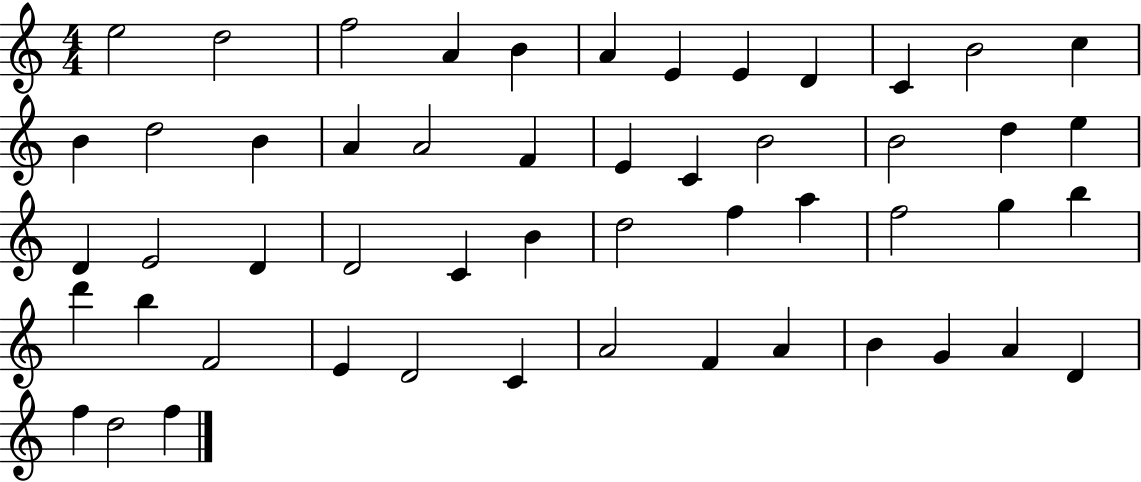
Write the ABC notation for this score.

X:1
T:
M:4/4
L:1/8
K:C
e4 d4 | f4 A2 B2 | A2 E2 E2 D2 | C2 B4 c2 |
B2 d4 B2 | A2 A4 F2 | E2 C2 B4 | B4 d2 e2 |
D2 E4 D2 | D4 C2 B2 | d4 f2 a2 | f4 g2 b2 |
d'2 b2 F4 | E2 D4 C2 | A4 F2 A2 | B2 G2 A2 D2 |
f2 d4 f2 |]